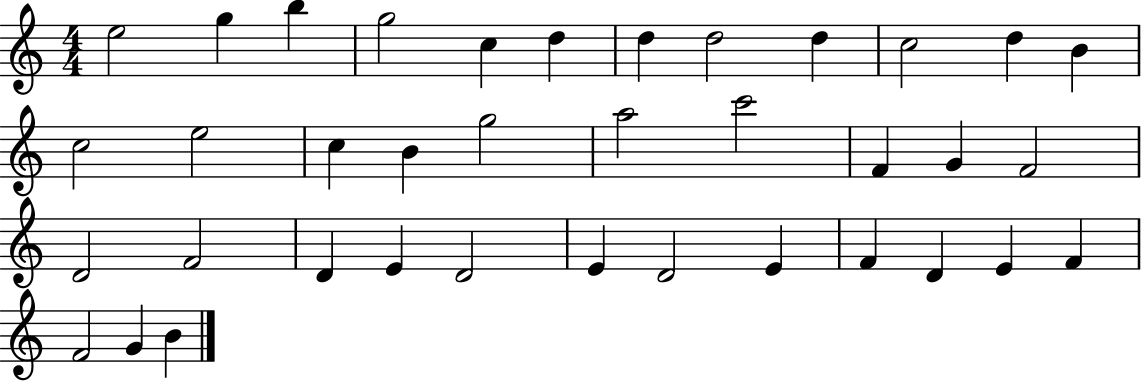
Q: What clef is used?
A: treble